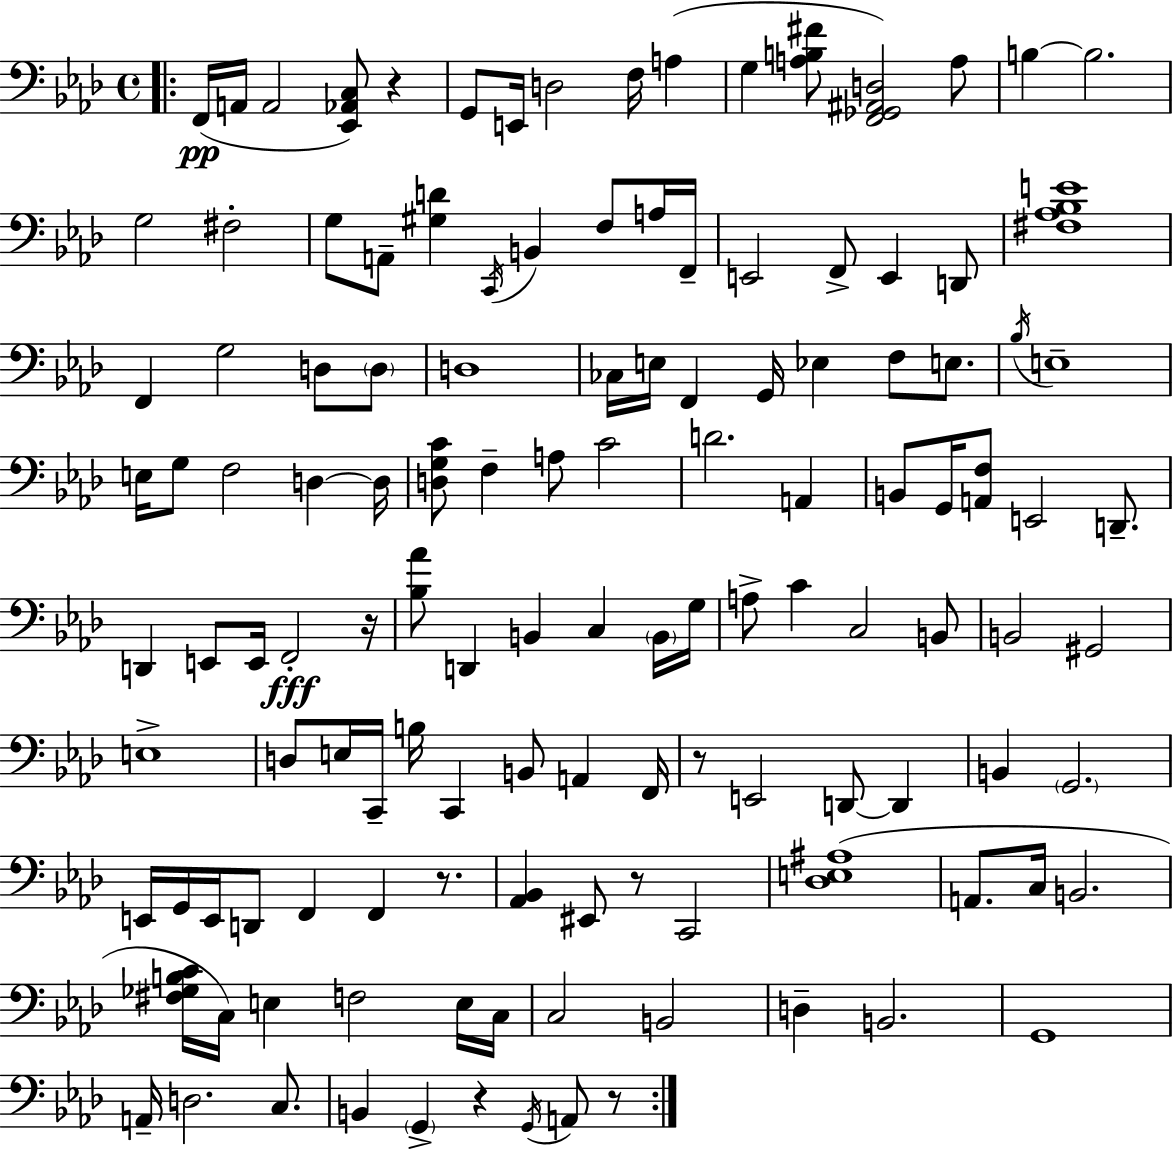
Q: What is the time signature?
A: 4/4